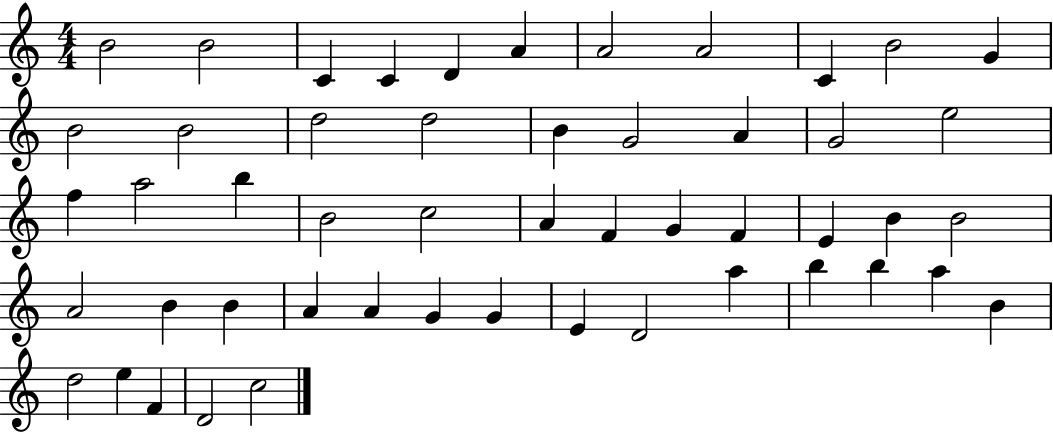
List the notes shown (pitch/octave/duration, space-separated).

B4/h B4/h C4/q C4/q D4/q A4/q A4/h A4/h C4/q B4/h G4/q B4/h B4/h D5/h D5/h B4/q G4/h A4/q G4/h E5/h F5/q A5/h B5/q B4/h C5/h A4/q F4/q G4/q F4/q E4/q B4/q B4/h A4/h B4/q B4/q A4/q A4/q G4/q G4/q E4/q D4/h A5/q B5/q B5/q A5/q B4/q D5/h E5/q F4/q D4/h C5/h